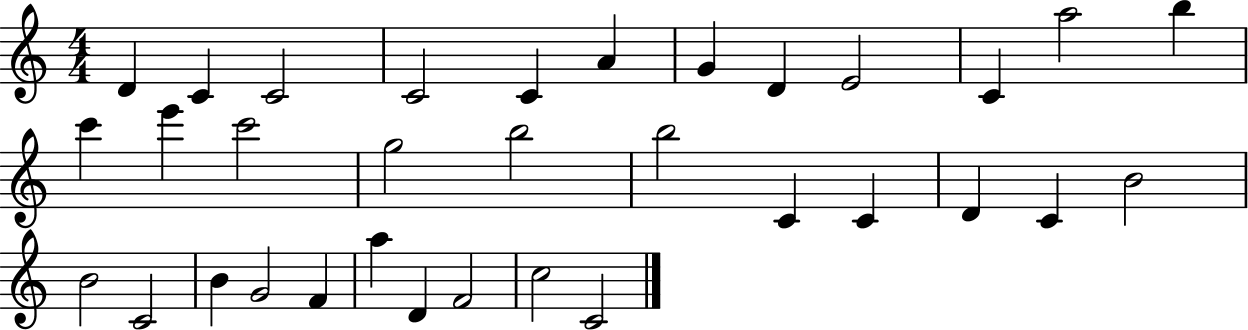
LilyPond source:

{
  \clef treble
  \numericTimeSignature
  \time 4/4
  \key c \major
  d'4 c'4 c'2 | c'2 c'4 a'4 | g'4 d'4 e'2 | c'4 a''2 b''4 | \break c'''4 e'''4 c'''2 | g''2 b''2 | b''2 c'4 c'4 | d'4 c'4 b'2 | \break b'2 c'2 | b'4 g'2 f'4 | a''4 d'4 f'2 | c''2 c'2 | \break \bar "|."
}